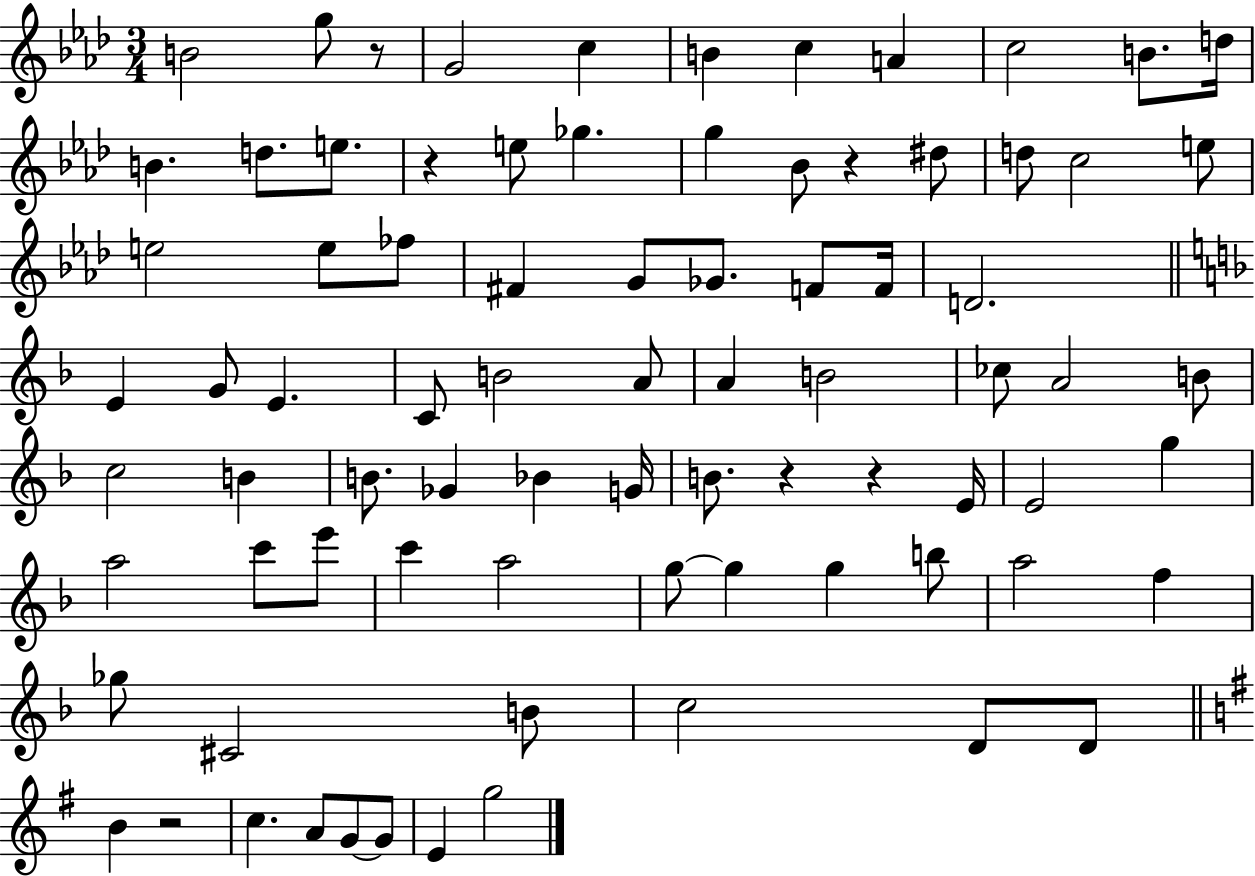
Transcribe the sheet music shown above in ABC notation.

X:1
T:
M:3/4
L:1/8
K:Ab
=B4 g z | G4 c2 | =B2 c2 =A2 | c4 =B3/2 =d/2 |
=B3 =d3/2 =e3/2 | z2 =e _g3 | g2 B z2 ^d | =d c4 =e |
=e4 =e _f | ^F2 G _G3/2 =F =F/2 | =D6 ||
K:F
E2 G E3 | C =B4 A | A2 =B4 | _c A4 =B |
c4 =B2 | =B3/2 _G2 _B2 =G/2 | =B3/2 z2 z2 E/2 | E4 g2 |
a4 c' e' | c'2 a4 | g- g2 g2 =b | a4 f2 |
_g ^C4 =B | c4 D D ||
K:G
B2 z4 | c3 A G- G | E2 g4 |]